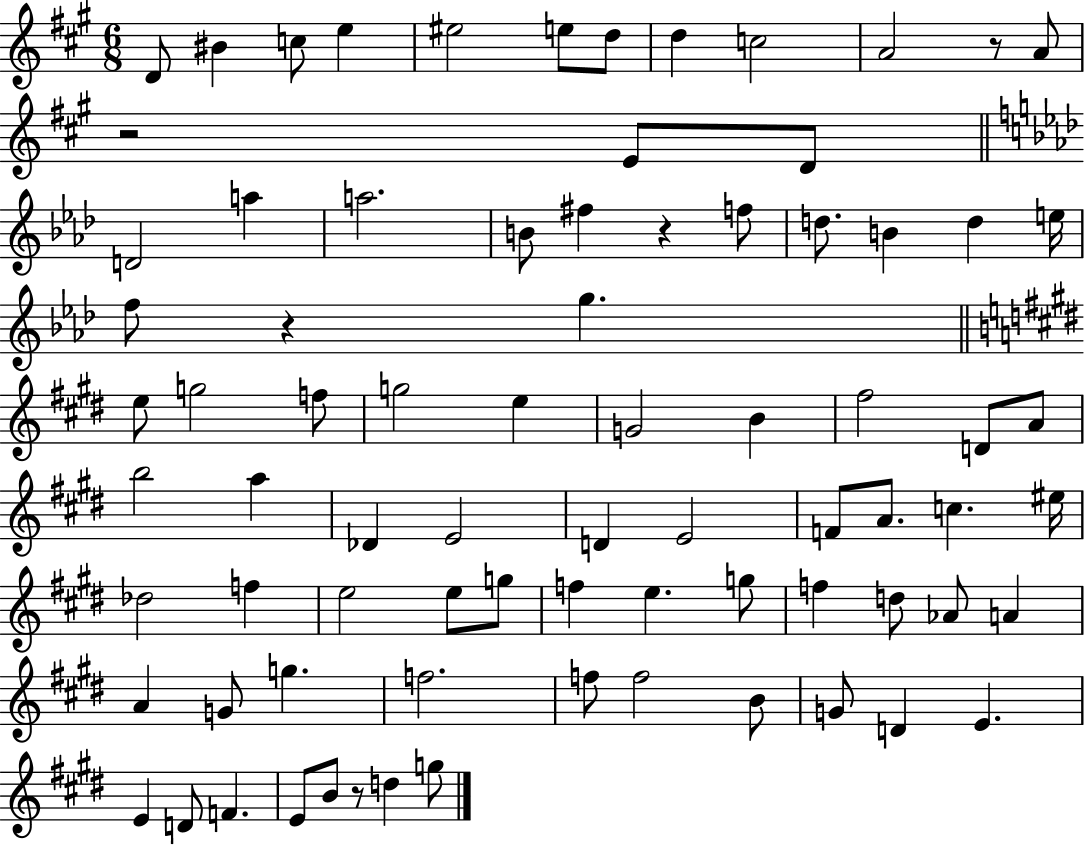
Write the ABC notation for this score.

X:1
T:
M:6/8
L:1/8
K:A
D ^B2 =c e2 | ^e4 =e d | d2 =c4 | A4 z A |
z4 E D ||
K:Ab
=D4 =a2 | =a6 | =B ^f2 z2 =f | =d3/2 =B2 =d2 =e/2 |
f z2 g3 ||
K:E
e =g4 =f | =g4 e2 | =G4 B2 | f4 =D A |
b4 a2 | _D2 E4 | =D2 E4 | =F A3/2 =c3 ^e/2 |
_d4 =f2 | e4 e =g | =f2 e3 =g | =f2 =d _A =A2 |
A2 =G =g3 | =f6 | =f =f4 B | =G =D2 E3 |
E2 =D =F3 | E B z =d2 =g |]